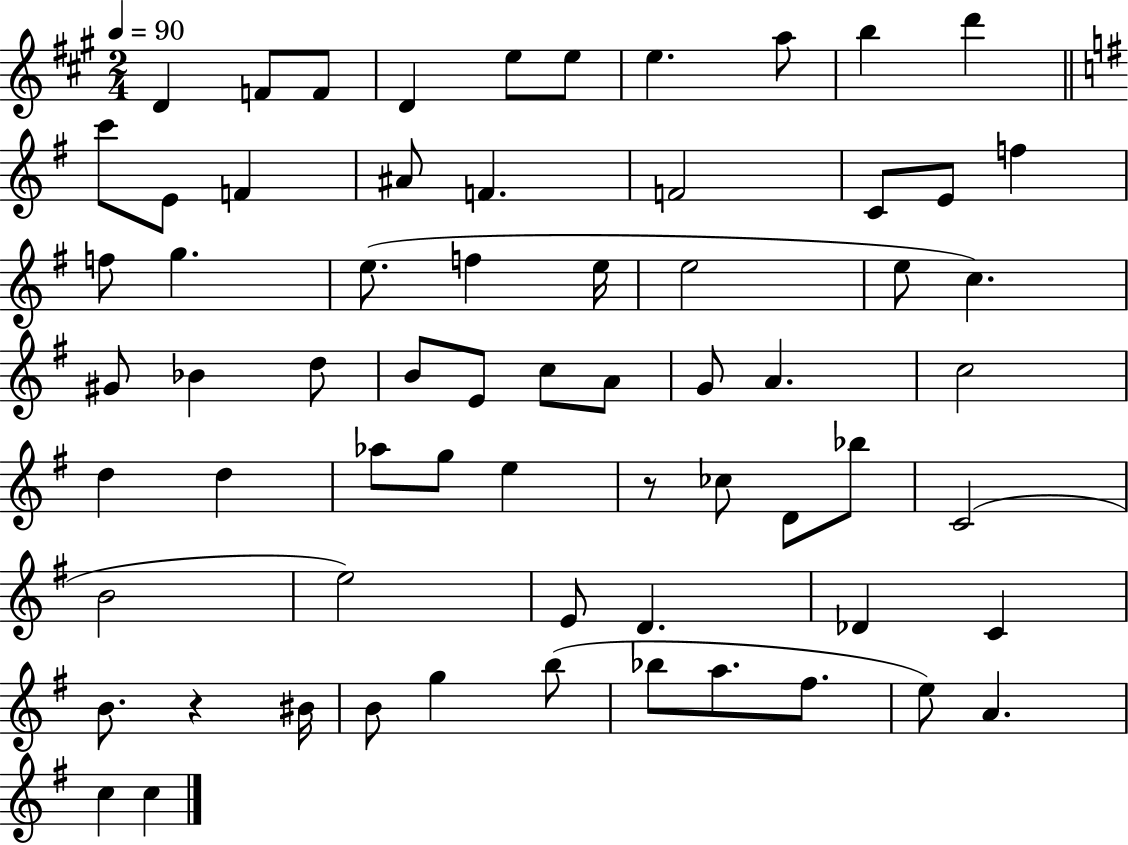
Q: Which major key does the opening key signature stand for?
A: A major